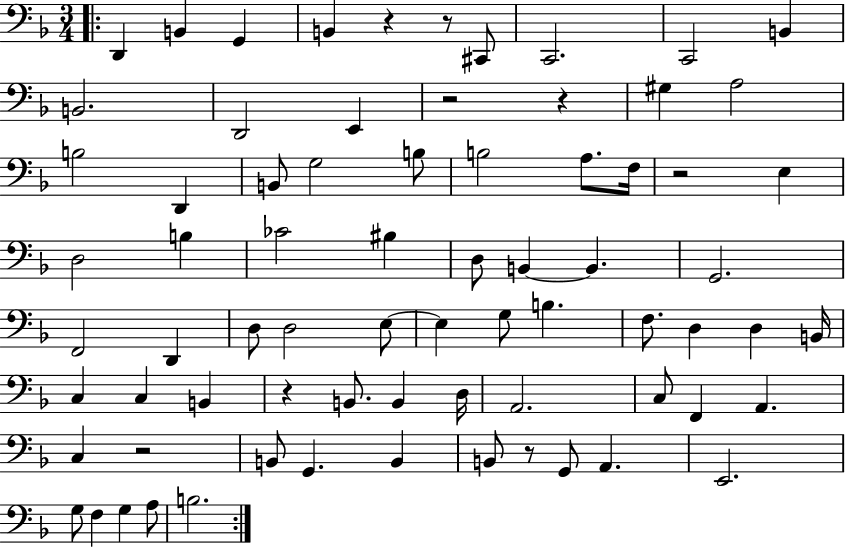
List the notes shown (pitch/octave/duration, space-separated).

D2/q B2/q G2/q B2/q R/q R/e C#2/e C2/h. C2/h B2/q B2/h. D2/h E2/q R/h R/q G#3/q A3/h B3/h D2/q B2/e G3/h B3/e B3/h A3/e. F3/s R/h E3/q D3/h B3/q Cb4/h B#3/q D3/e B2/q B2/q. G2/h. F2/h D2/q D3/e D3/h E3/e E3/q G3/e B3/q. F3/e. D3/q D3/q B2/s C3/q C3/q B2/q R/q B2/e. B2/q D3/s A2/h. C3/e F2/q A2/q. C3/q R/h B2/e G2/q. B2/q B2/e R/e G2/e A2/q. E2/h. G3/e F3/q G3/q A3/e B3/h.